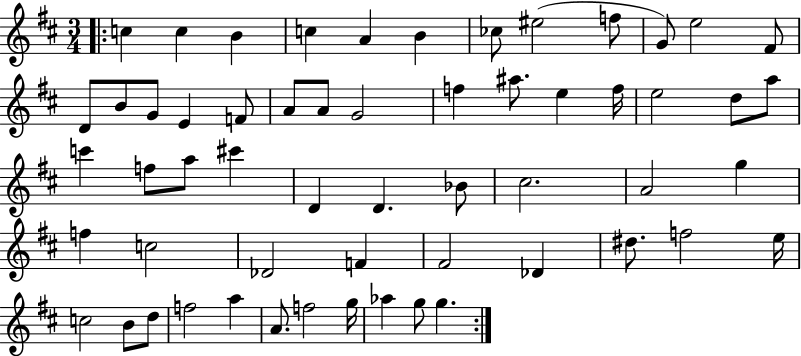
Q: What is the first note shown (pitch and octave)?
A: C5